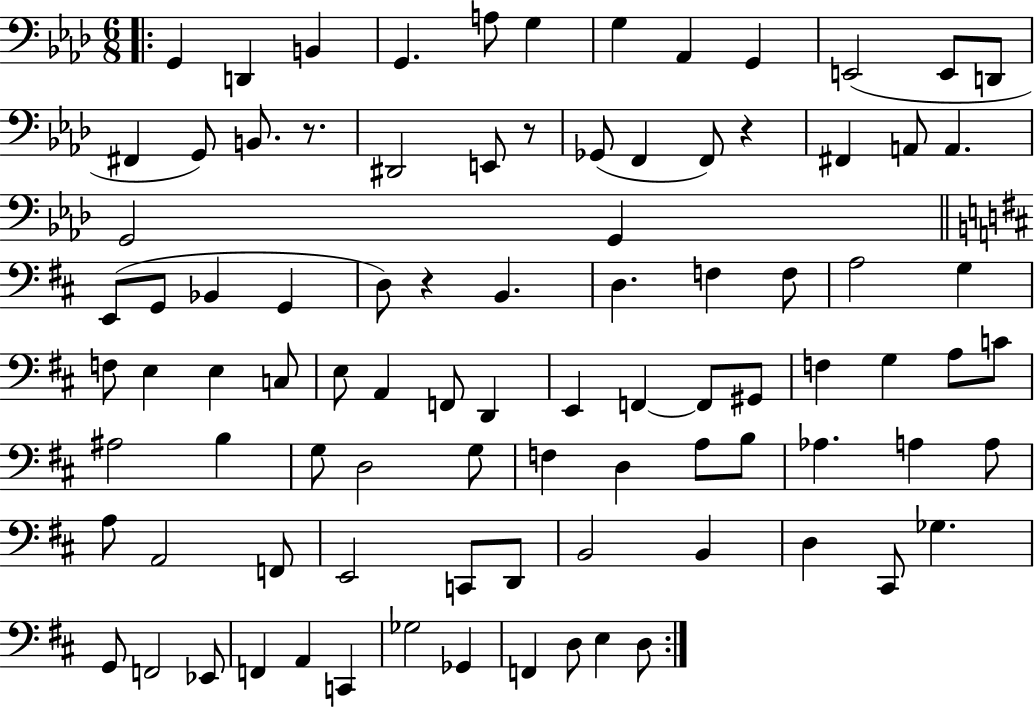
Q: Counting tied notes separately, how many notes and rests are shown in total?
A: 91